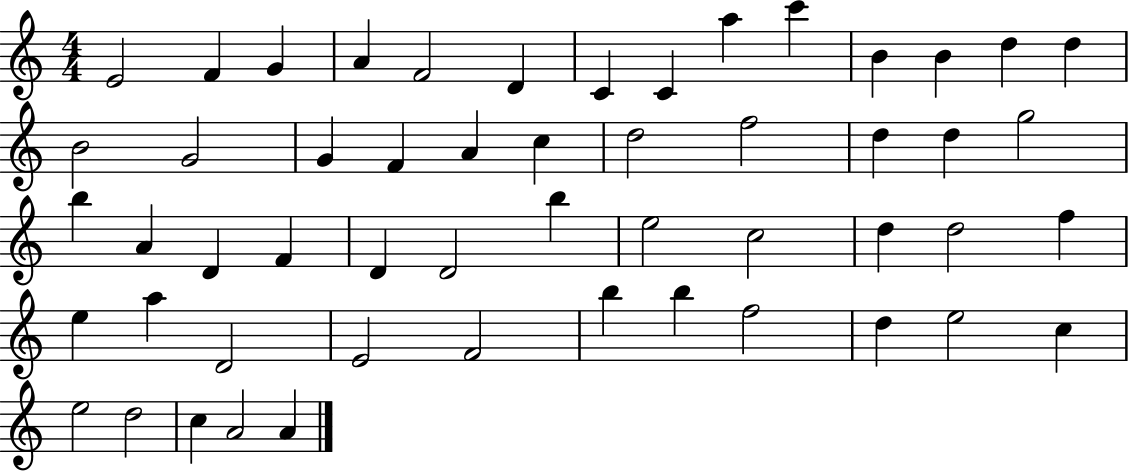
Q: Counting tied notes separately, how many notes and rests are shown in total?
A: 53